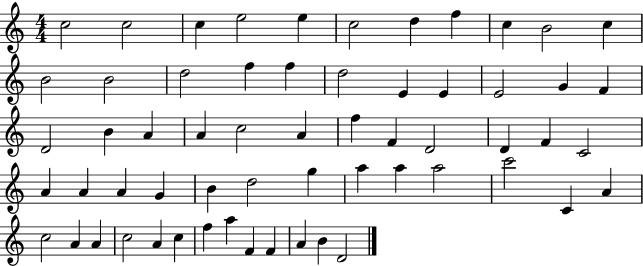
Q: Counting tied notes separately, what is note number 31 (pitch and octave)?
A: D4